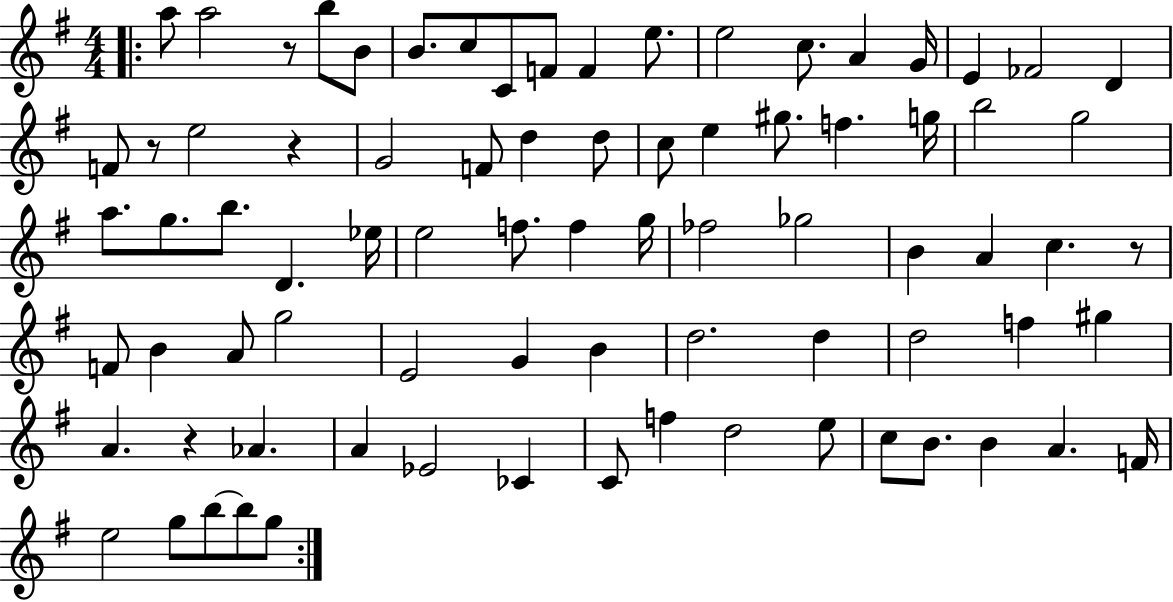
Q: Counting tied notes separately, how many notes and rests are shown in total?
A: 80